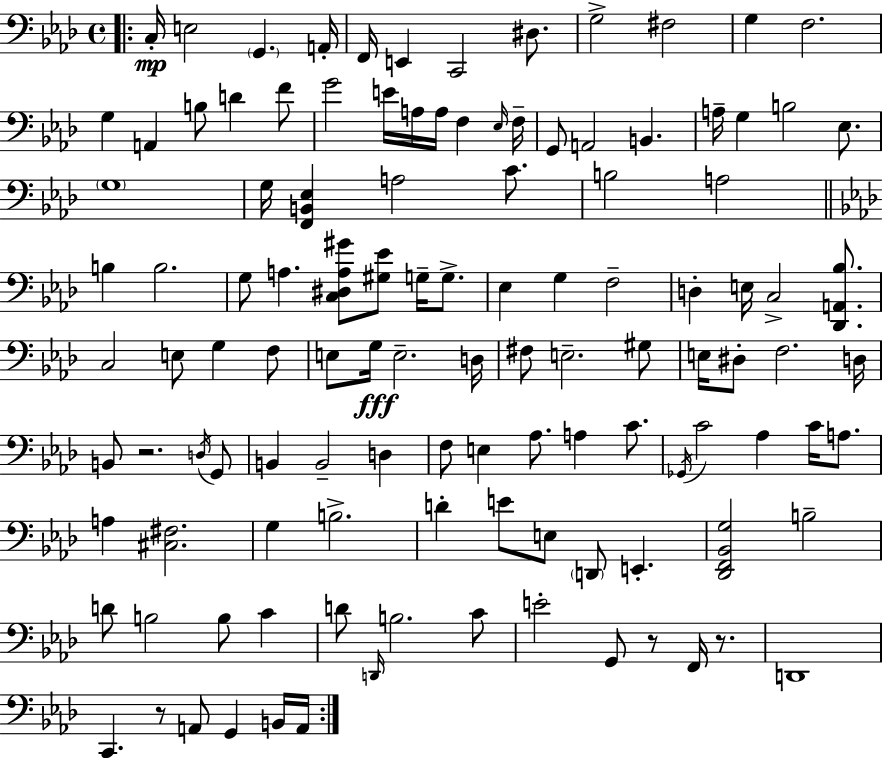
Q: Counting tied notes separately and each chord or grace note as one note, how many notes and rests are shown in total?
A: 116